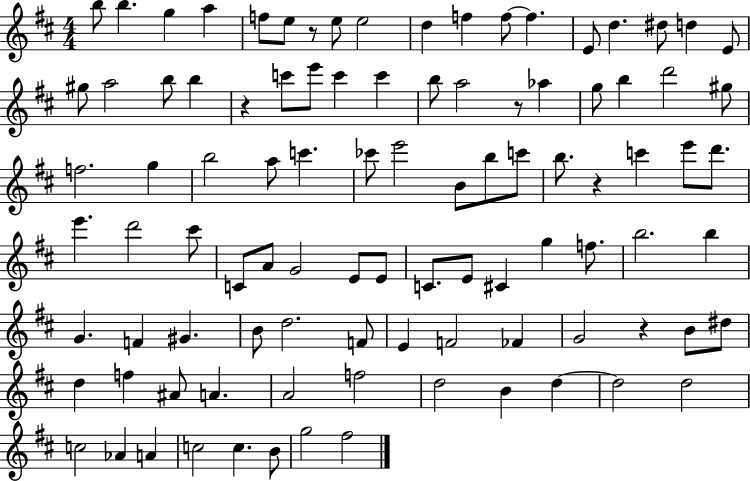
B5/e B5/q. G5/q A5/q F5/e E5/e R/e E5/e E5/h D5/q F5/q F5/e F5/q. E4/e D5/q. D#5/e D5/q E4/e G#5/e A5/h B5/e B5/q R/q C6/e E6/e C6/q C6/q B5/e A5/h R/e Ab5/q G5/e B5/q D6/h G#5/e F5/h. G5/q B5/h A5/e C6/q. Cb6/e E6/h B4/e B5/e C6/e B5/e. R/q C6/q E6/e D6/e. E6/q. D6/h C#6/e C4/e A4/e G4/h E4/e E4/e C4/e. E4/e C#4/q G5/q F5/e. B5/h. B5/q G4/q. F4/q G#4/q. B4/e D5/h. F4/e E4/q F4/h Fb4/q G4/h R/q B4/e D#5/e D5/q F5/q A#4/e A4/q. A4/h F5/h D5/h B4/q D5/q D5/h D5/h C5/h Ab4/q A4/q C5/h C5/q. B4/e G5/h F#5/h